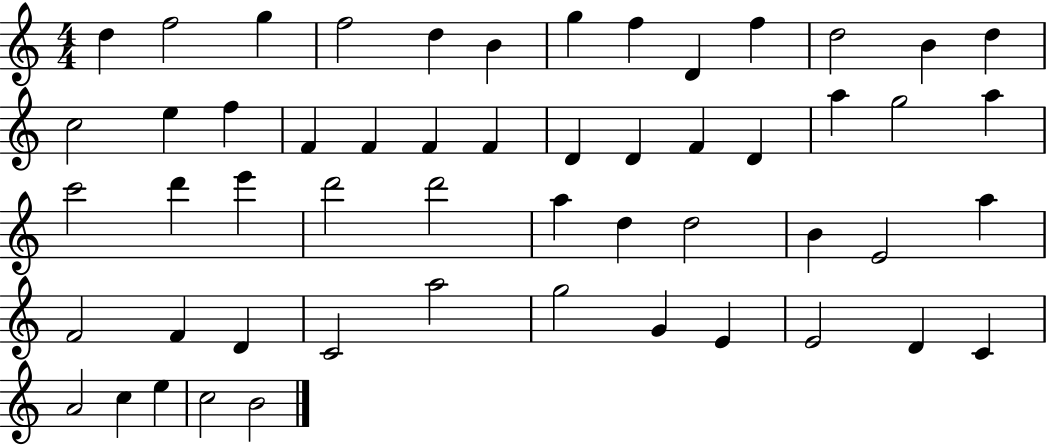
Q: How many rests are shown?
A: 0